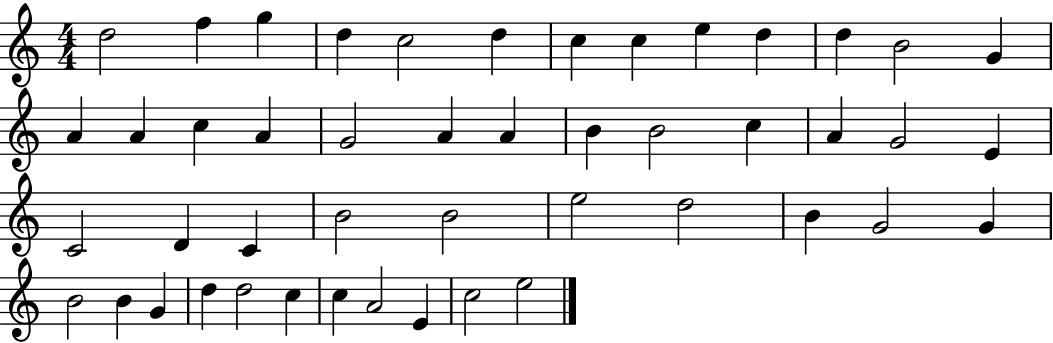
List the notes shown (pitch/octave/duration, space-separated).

D5/h F5/q G5/q D5/q C5/h D5/q C5/q C5/q E5/q D5/q D5/q B4/h G4/q A4/q A4/q C5/q A4/q G4/h A4/q A4/q B4/q B4/h C5/q A4/q G4/h E4/q C4/h D4/q C4/q B4/h B4/h E5/h D5/h B4/q G4/h G4/q B4/h B4/q G4/q D5/q D5/h C5/q C5/q A4/h E4/q C5/h E5/h